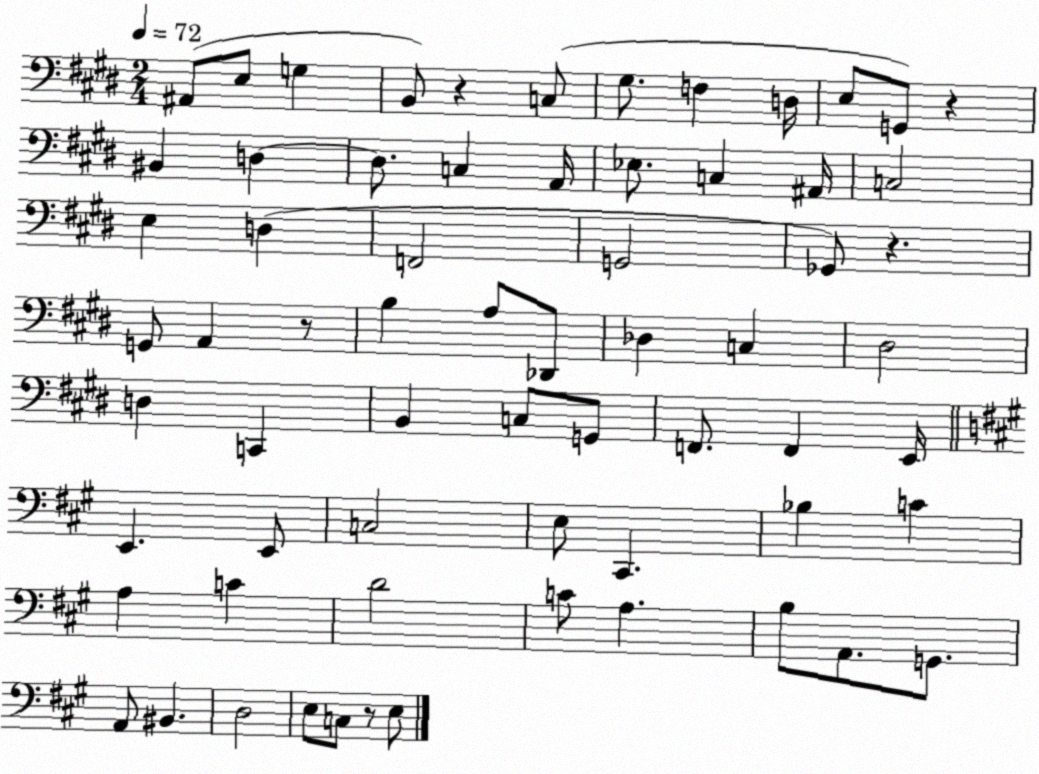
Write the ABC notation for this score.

X:1
T:
M:2/4
L:1/8
Q:1/4=72
K:E clef=bass
(^A,, E, =G,2 | B,,) z2 (=C, | G,3/2 =F,2 =D,/2 | E, =G,,) z2 |
^B,,2 =D,2- | =D,3/2 =C,2 A,,/2 | _E,3/2 =C,2 ^A,,/2 | =C,4 |
E,2 (=D,2 | =F,,4 | =G,,4 | _G,,) z3 |
=G,, A,,2 z | B,2 A, _D,, | _D,2 =C,2 | D,4 |
=D,2 =C,,2 | B,,2 =C, =G,, | =F,,3/2 =F,,2 E,,/2 ||
K:A clef=bass
E,,3 E,, | =C,4 | E, C,,3 | _B,2 =C2 |
A,2 =C2 | D4 | =C A,3 | B, A,,3/2 =G,,3/2 |
A,, ^B,,3 | D,4 | E, =C, z E, |]